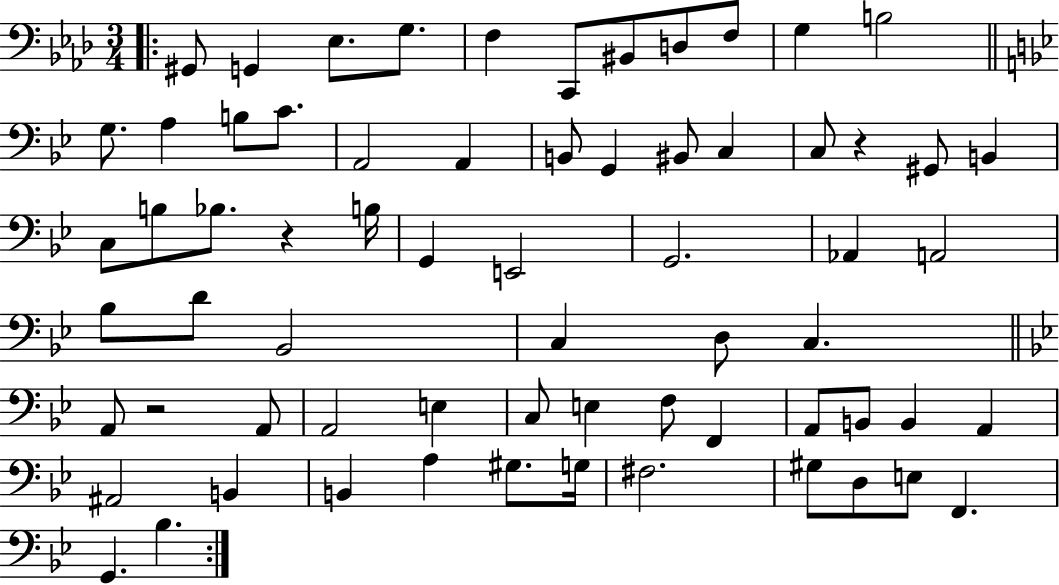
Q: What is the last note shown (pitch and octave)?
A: Bb3